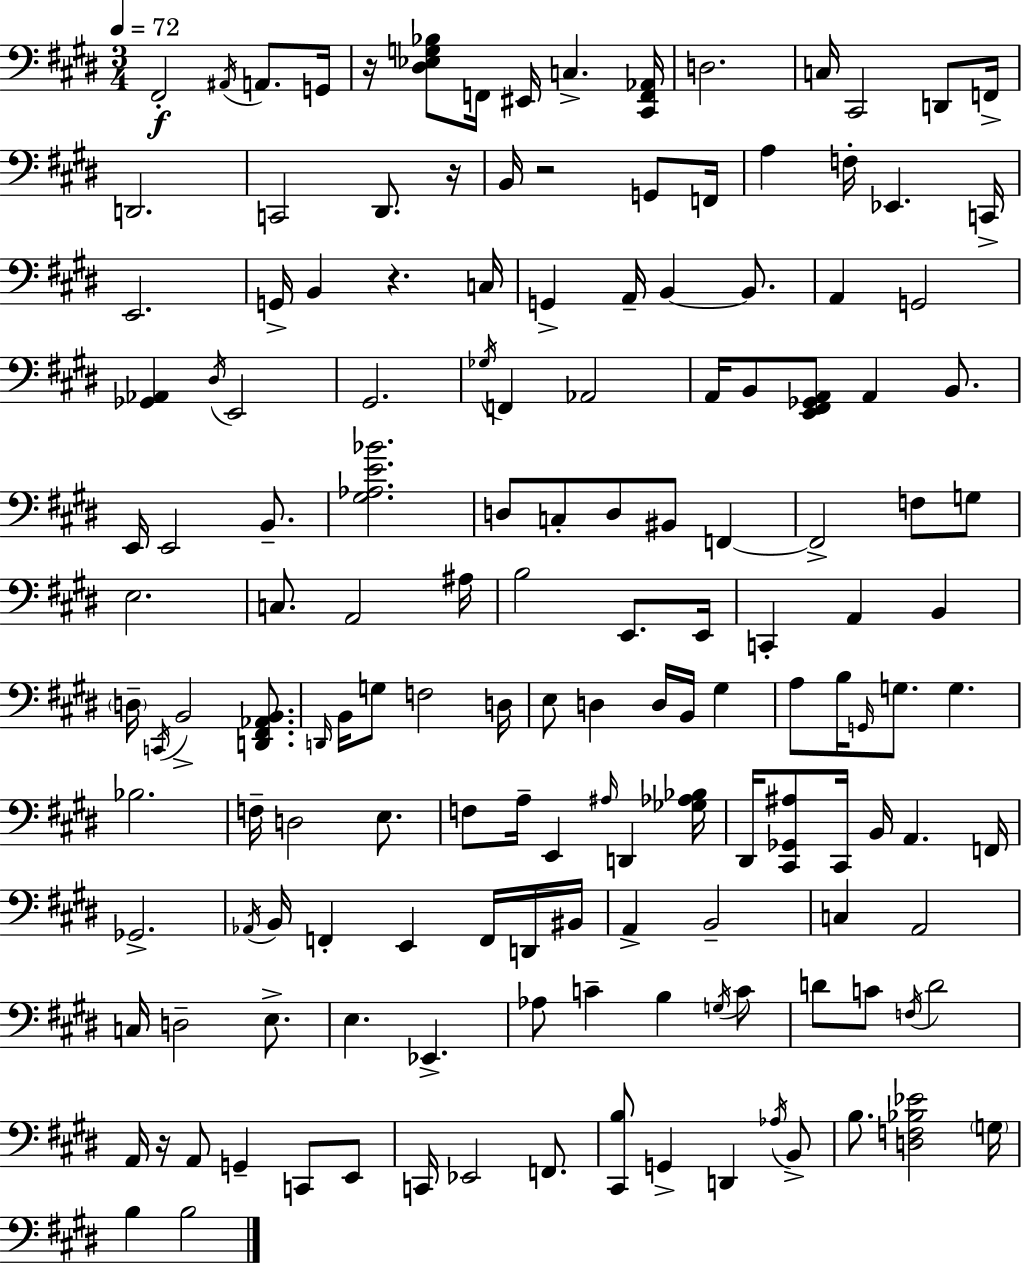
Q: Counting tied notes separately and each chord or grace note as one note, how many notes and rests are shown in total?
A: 152